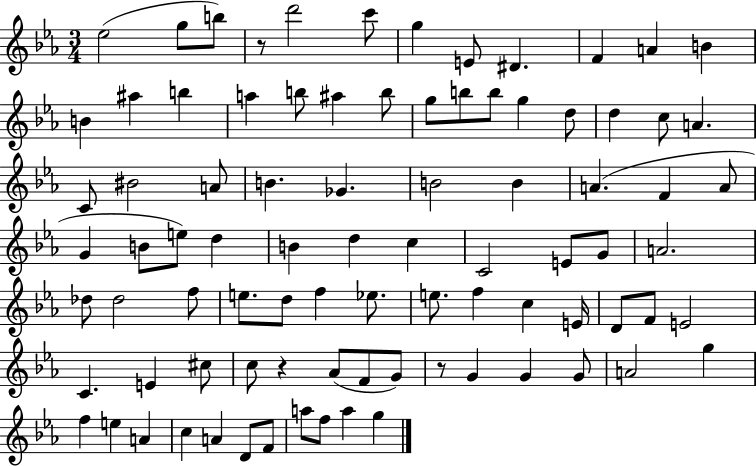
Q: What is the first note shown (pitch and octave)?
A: Eb5